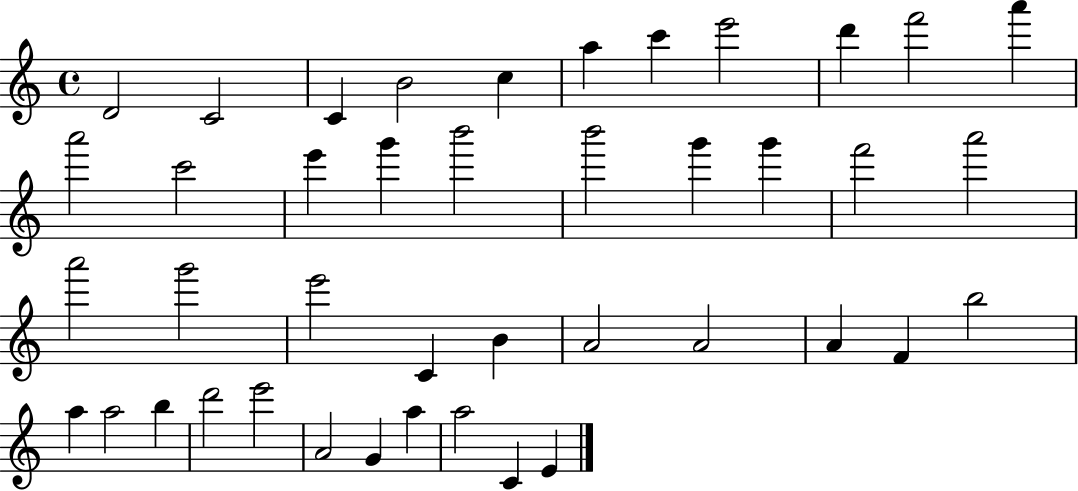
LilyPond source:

{
  \clef treble
  \time 4/4
  \defaultTimeSignature
  \key c \major
  d'2 c'2 | c'4 b'2 c''4 | a''4 c'''4 e'''2 | d'''4 f'''2 a'''4 | \break a'''2 c'''2 | e'''4 g'''4 b'''2 | b'''2 g'''4 g'''4 | f'''2 a'''2 | \break a'''2 g'''2 | e'''2 c'4 b'4 | a'2 a'2 | a'4 f'4 b''2 | \break a''4 a''2 b''4 | d'''2 e'''2 | a'2 g'4 a''4 | a''2 c'4 e'4 | \break \bar "|."
}